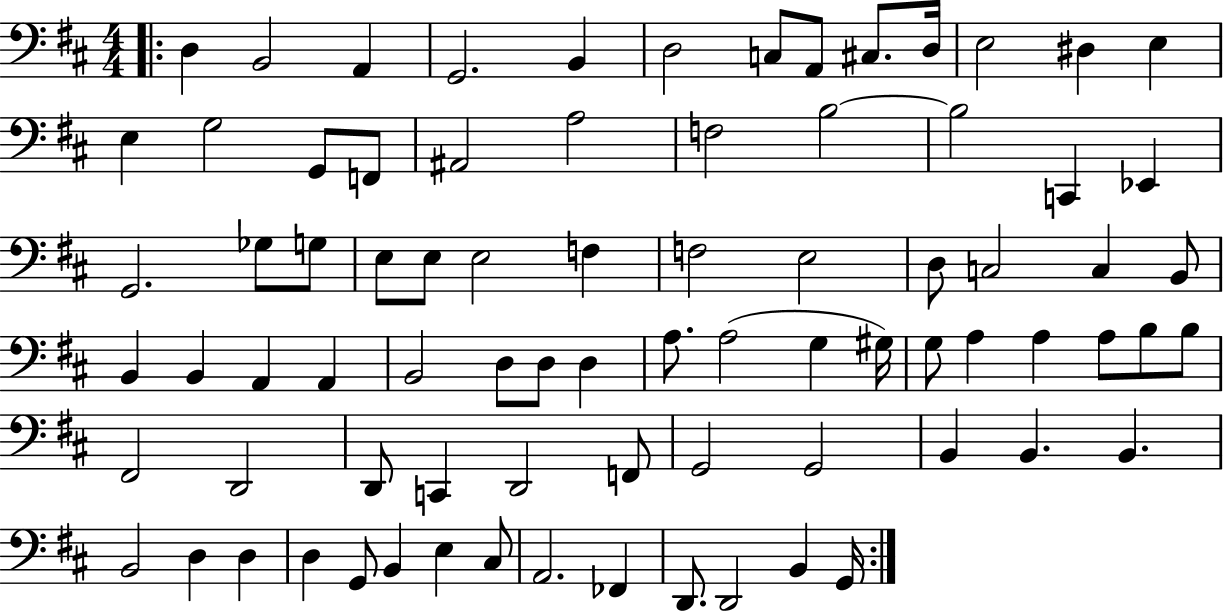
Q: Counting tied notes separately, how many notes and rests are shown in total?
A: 80